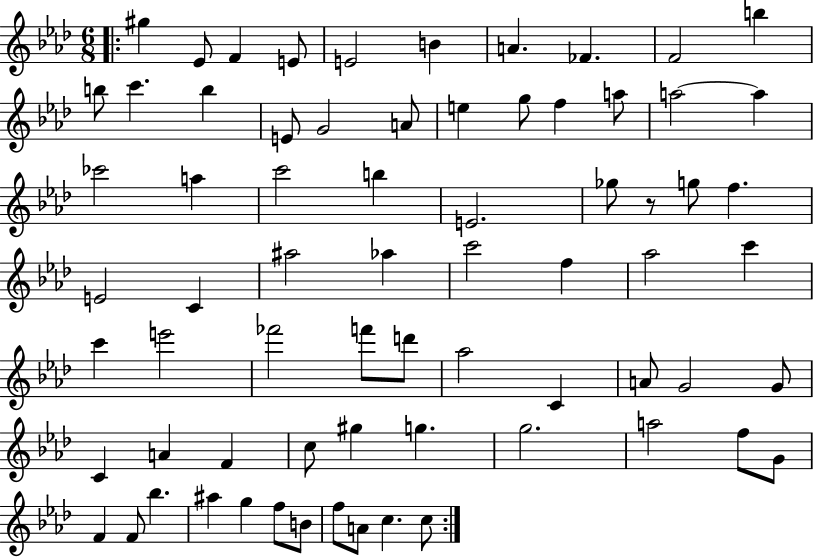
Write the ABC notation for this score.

X:1
T:
M:6/8
L:1/8
K:Ab
|: ^g2 E F2 =E | =E4 =B2 | =A3 _F3 | F4 =b2 |
=b c'3 =b2 | =E G4 =A | =e2 g f2 =a | =a4- =a2 |
_c'4 =a2 | c'4 =b2 | =E6 | _g z =g f3 |
=E4 C2 | ^a4 _a2 | c'4 f2 | a4 c'2 |
c'2 =e'4 | _f'4 =f' =d' | a4 C2 | =A G4 G |
C2 =A2 F2 | c ^g2 =g3 | g6 | =a4 f G |
F2 F b3 | ^a2 g2 f =B | f =A c3 c :|